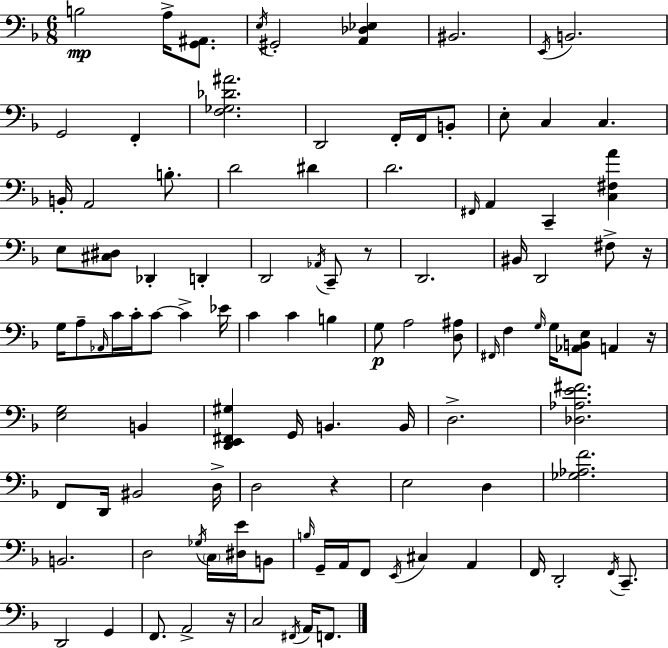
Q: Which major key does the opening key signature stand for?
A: F major